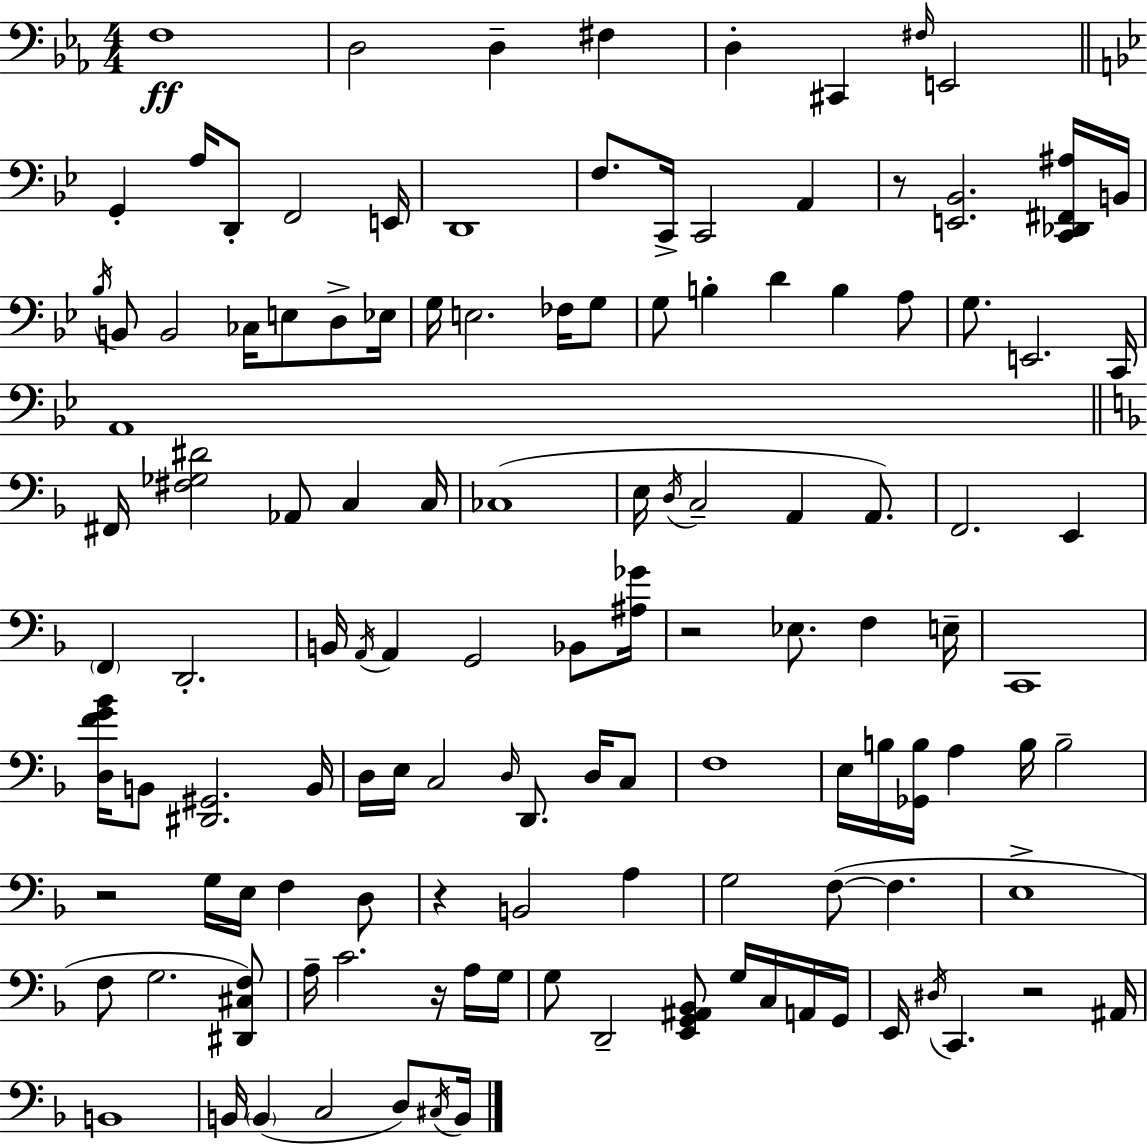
F3/w D3/h D3/q F#3/q D3/q C#2/q {F#3/s} E2/h G2/q A3/s D2/e F2/h E2/s D2/w F3/e. C2/s C2/h A2/q R/e [E2,Bb2]/h. [C2,Db2,F#2,A#3]/s B2/s {Bb3/s} B2/e B2/h Cb3/s E3/e D3/e Eb3/s G3/s E3/h. Fb3/s G3/e G3/e B3/q D4/q B3/q A3/e G3/e. E2/h. C2/s A2/w F#2/s [F#3,Gb3,D#4]/h Ab2/e C3/q C3/s Cb3/w E3/s {D3/s} C3/h A2/q A2/e. F2/h. E2/q F2/q D2/h. B2/s {A2/s} A2/q G2/h Bb2/e [A#3,Gb4]/s R/h Eb3/e. F3/q E3/s C2/w [D3,F4,G4,Bb4]/s B2/e [D#2,G#2]/h. B2/s D3/s E3/s C3/h {D3/s} D2/e. D3/s C3/e F3/w E3/s B3/s [Gb2,B3]/s A3/q B3/s B3/h R/h G3/s E3/s F3/q D3/e R/q B2/h A3/q G3/h F3/e F3/q. E3/w F3/e G3/h. [D#2,C#3,F3]/e A3/s C4/h. R/s A3/s G3/s G3/e D2/h [E2,G2,A#2,Bb2]/e G3/s C3/s A2/s G2/s E2/s {D#3/s} C2/q. R/h A#2/s B2/w B2/s B2/q C3/h D3/e {C#3/s} B2/s